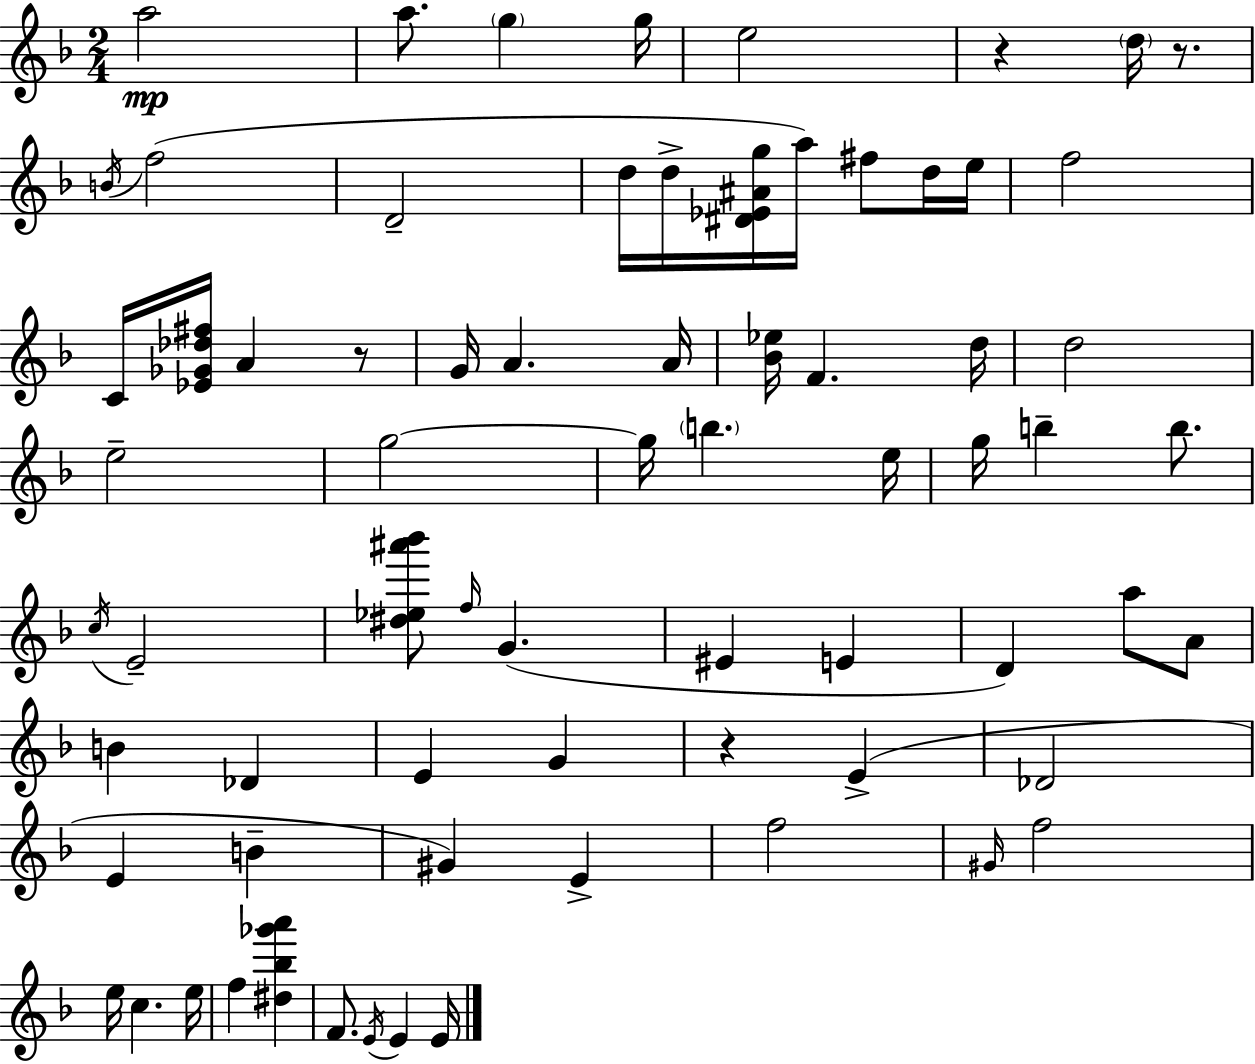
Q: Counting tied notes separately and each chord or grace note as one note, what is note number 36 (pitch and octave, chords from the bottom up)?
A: C5